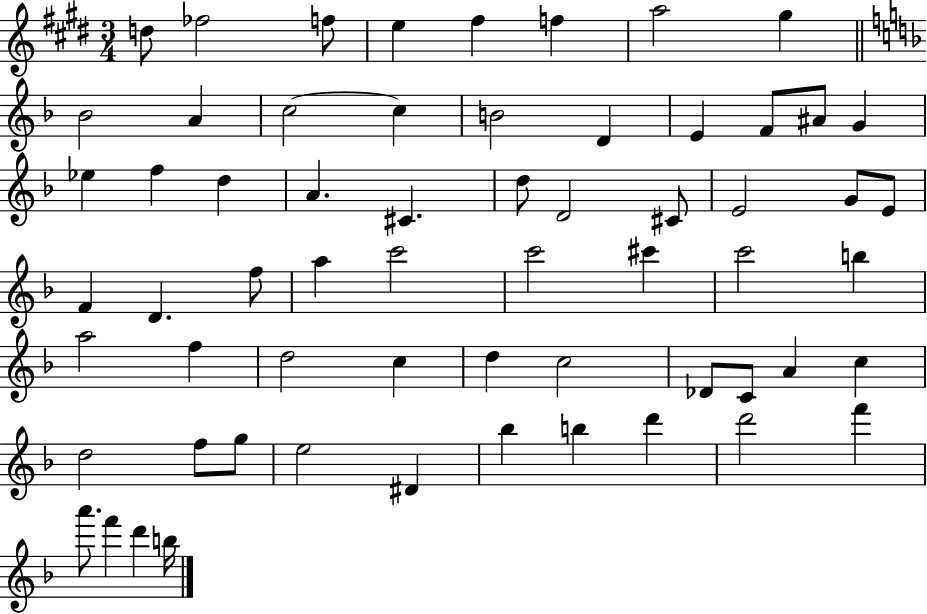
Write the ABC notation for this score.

X:1
T:
M:3/4
L:1/8
K:E
=d _f4 =f | e2 f2 =f2 | a4 g2 ||
K:Dm
B4 A2 | c4- c2 | =B4 D2 | E2 F ^A G2 |
_e2 f2 d2 | A3 ^C3 | d D4 ^C | E4 G E |
F2 D3 f | a2 c'4 | c'4 ^c'2 | c'4 =b2 |
a4 f2 | d4 c2 | d2 c4 | _D C A2 c2 |
d4 f g | e4 ^D2 | b2 =b2 d'2 | d'4 f'2 |
a'3/2 f'2 d'2 =b/2 |]